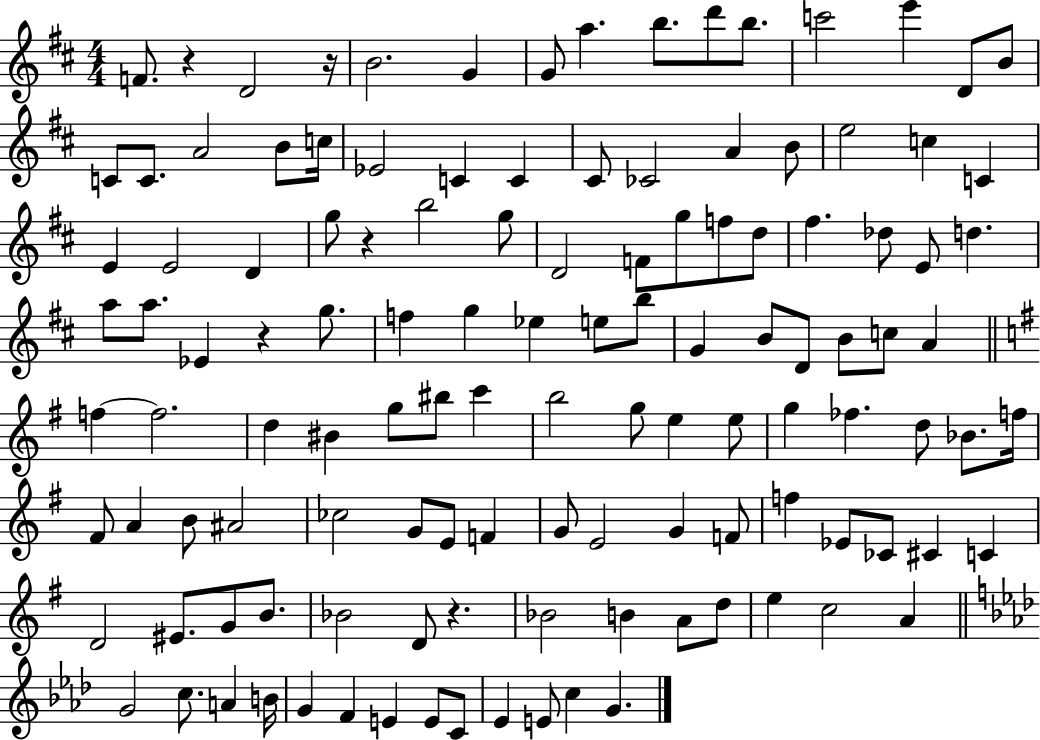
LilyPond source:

{
  \clef treble
  \numericTimeSignature
  \time 4/4
  \key d \major
  f'8. r4 d'2 r16 | b'2. g'4 | g'8 a''4. b''8. d'''8 b''8. | c'''2 e'''4 d'8 b'8 | \break c'8 c'8. a'2 b'8 c''16 | ees'2 c'4 c'4 | cis'8 ces'2 a'4 b'8 | e''2 c''4 c'4 | \break e'4 e'2 d'4 | g''8 r4 b''2 g''8 | d'2 f'8 g''8 f''8 d''8 | fis''4. des''8 e'8 d''4. | \break a''8 a''8. ees'4 r4 g''8. | f''4 g''4 ees''4 e''8 b''8 | g'4 b'8 d'8 b'8 c''8 a'4 | \bar "||" \break \key g \major f''4~ f''2. | d''4 bis'4 g''8 bis''8 c'''4 | b''2 g''8 e''4 e''8 | g''4 fes''4. d''8 bes'8. f''16 | \break fis'8 a'4 b'8 ais'2 | ces''2 g'8 e'8 f'4 | g'8 e'2 g'4 f'8 | f''4 ees'8 ces'8 cis'4 c'4 | \break d'2 eis'8. g'8 b'8. | bes'2 d'8 r4. | bes'2 b'4 a'8 d''8 | e''4 c''2 a'4 | \break \bar "||" \break \key f \minor g'2 c''8. a'4 b'16 | g'4 f'4 e'4 e'8 c'8 | ees'4 e'8 c''4 g'4. | \bar "|."
}